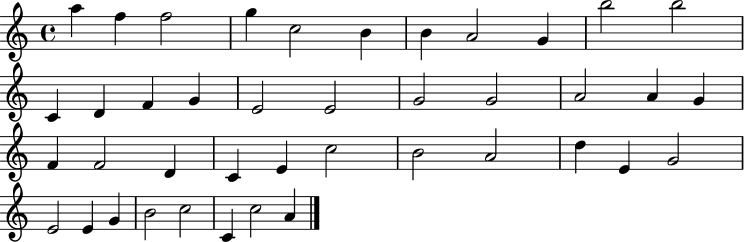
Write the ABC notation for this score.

X:1
T:
M:C
L:1/8
K:C
a2 f2 f4 | g2 c4 B2 | B2 A4 G2 | b4 b4 |
C2 D2 F2 G2 | E4 E4 | G4 G4 | A4 A2 G2 |
F2 F4 D2 | C2 E2 c4 | B4 A4 | d2 E2 G4 |
E4 E2 G2 | B4 c4 | C2 c4 A2 |]